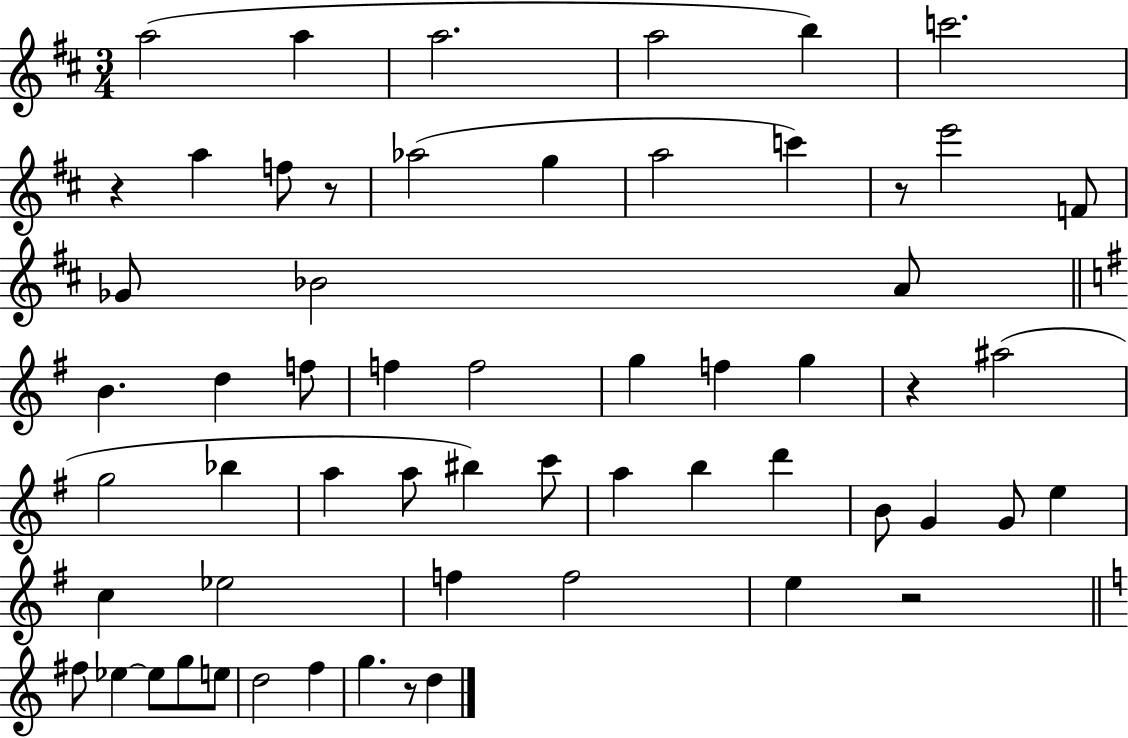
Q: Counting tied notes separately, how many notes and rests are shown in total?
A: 59